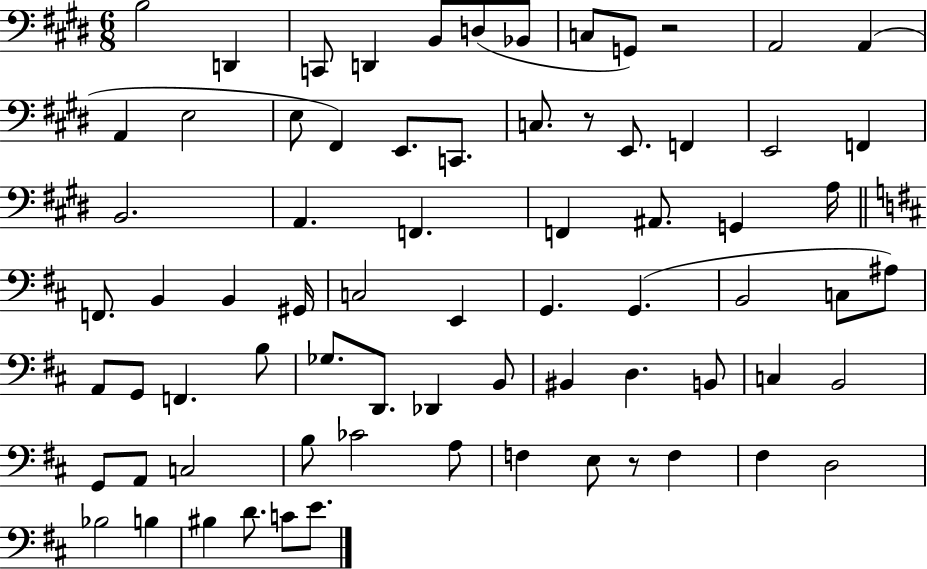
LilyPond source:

{
  \clef bass
  \numericTimeSignature
  \time 6/8
  \key e \major
  b2 d,4 | c,8 d,4 b,8 d8( bes,8 | c8 g,8) r2 | a,2 a,4( | \break a,4 e2 | e8 fis,4) e,8. c,8. | c8. r8 e,8. f,4 | e,2 f,4 | \break b,2. | a,4. f,4. | f,4 ais,8. g,4 a16 | \bar "||" \break \key d \major f,8. b,4 b,4 gis,16 | c2 e,4 | g,4. g,4.( | b,2 c8 ais8) | \break a,8 g,8 f,4. b8 | ges8. d,8. des,4 b,8 | bis,4 d4. b,8 | c4 b,2 | \break g,8 a,8 c2 | b8 ces'2 a8 | f4 e8 r8 f4 | fis4 d2 | \break bes2 b4 | bis4 d'8. c'8 e'8. | \bar "|."
}